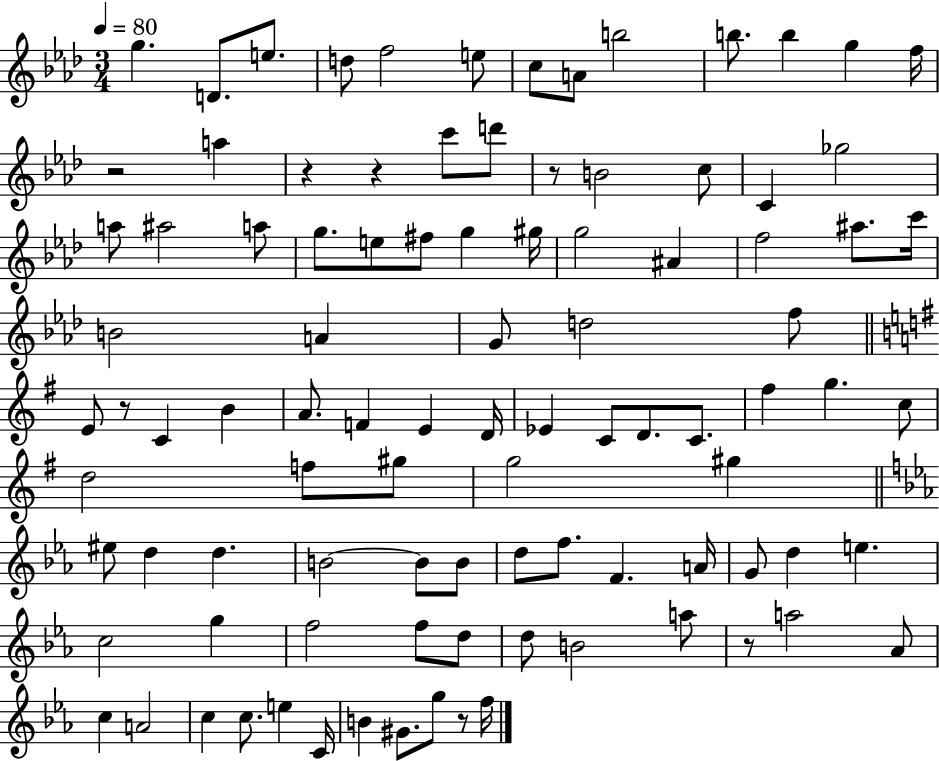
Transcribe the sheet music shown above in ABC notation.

X:1
T:
M:3/4
L:1/8
Q:1/4=80
K:Ab
g3 =D3/2 =e3/2 | =d f4 =e | c =A =b4 | =b3/2 =b2 g2 f/2 |
z4 =a2 | z2 z2 c' =d' | z =B4 c | C2 _g4 |
=a ^a4 =a | g3/2 =e ^f g2 ^g/2 | g4 ^A2 | f4 ^a3/2 c'/2 |
=B4 =A2 | G =d4 f ||
K:G
E z C2 B2 | A3/2 =F2 E2 D/2 | _E2 C D3/2 C3/2 | f2 g3 c |
d4 =f ^g | g4 ^g2 ||
K:Eb
^e d2 d3 | =B4- =B =B | d f3/2 F3 =A/2 | G d2 =e3 |
c4 g2 | f4 f d | d =B4 =a | z =a4 _A |
c2 =A4 | c2 c3/2 =e2 C/2 | =B2 ^G3/2 =g z f/2 |]